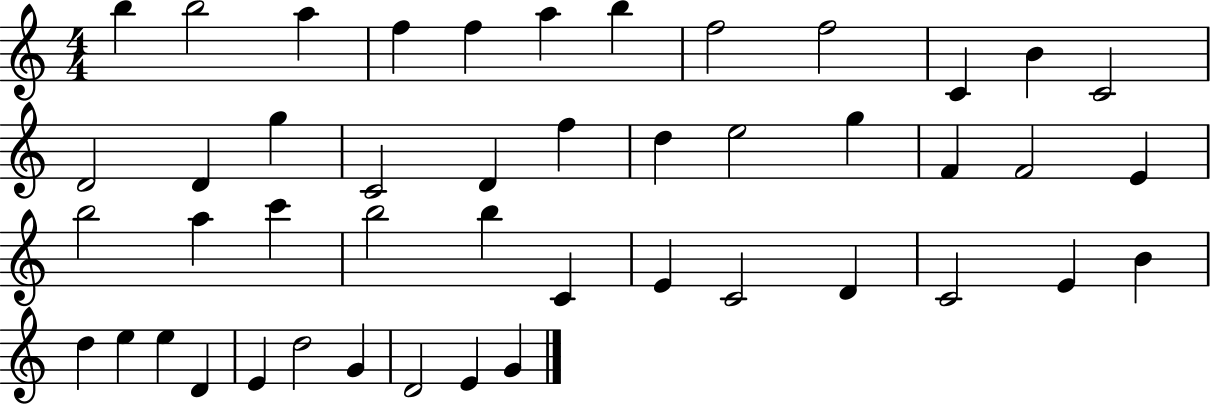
{
  \clef treble
  \numericTimeSignature
  \time 4/4
  \key c \major
  b''4 b''2 a''4 | f''4 f''4 a''4 b''4 | f''2 f''2 | c'4 b'4 c'2 | \break d'2 d'4 g''4 | c'2 d'4 f''4 | d''4 e''2 g''4 | f'4 f'2 e'4 | \break b''2 a''4 c'''4 | b''2 b''4 c'4 | e'4 c'2 d'4 | c'2 e'4 b'4 | \break d''4 e''4 e''4 d'4 | e'4 d''2 g'4 | d'2 e'4 g'4 | \bar "|."
}